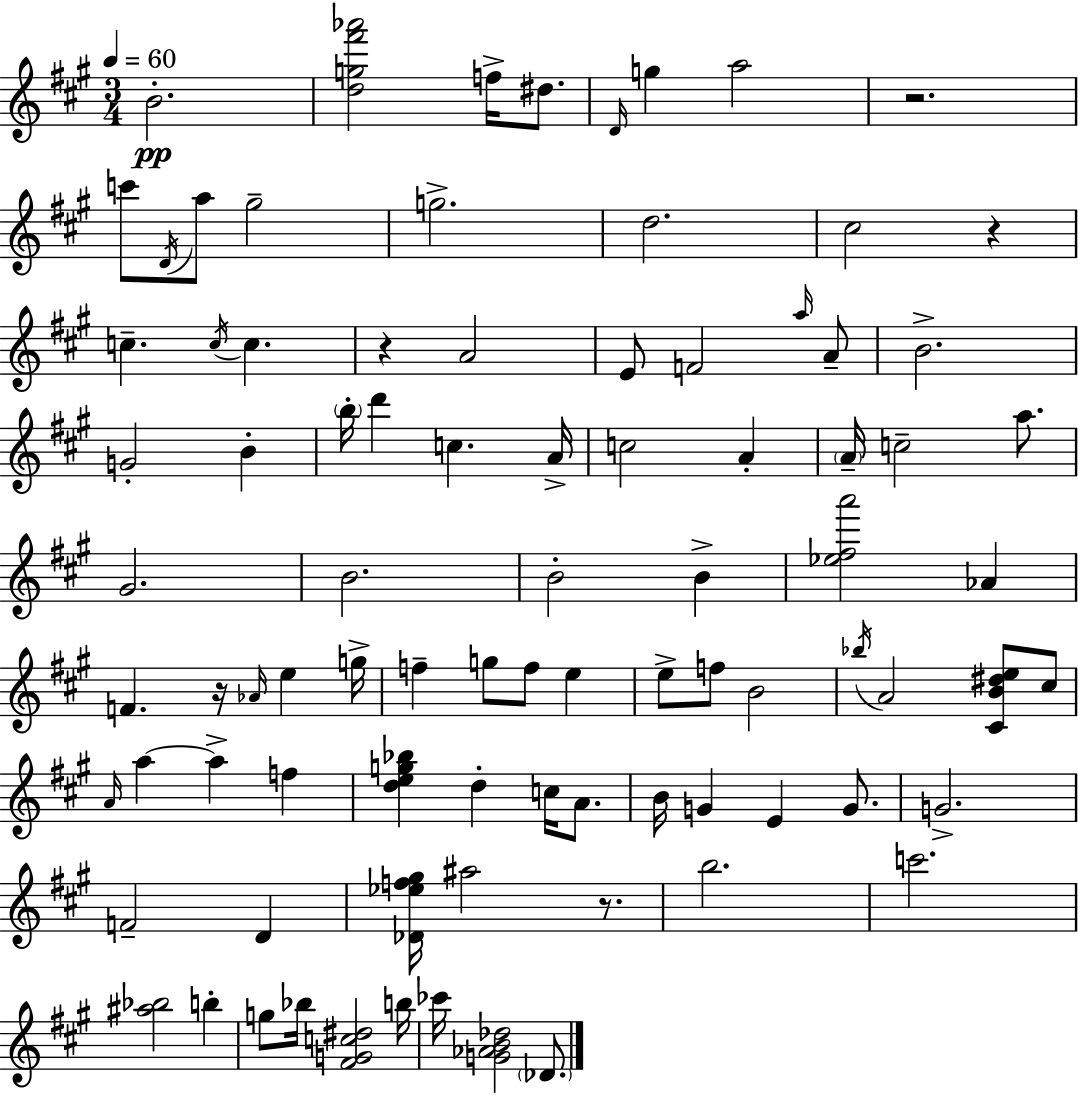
{
  \clef treble
  \numericTimeSignature
  \time 3/4
  \key a \major
  \tempo 4 = 60
  b'2.-.\pp | <d'' g'' fis''' aes'''>2 f''16-> dis''8. | \grace { d'16 } g''4 a''2 | r2. | \break c'''8 \acciaccatura { d'16 } a''8 gis''2-- | g''2.-> | d''2. | cis''2 r4 | \break c''4.-- \acciaccatura { c''16 } c''4. | r4 a'2 | e'8 f'2 \grace { a''16 } a'8-- | b'2.-> | \break g'2-. b'4-. | \parenthesize b''16-. d'''4 c''4. a'16-> | c''2 a'4-. | \parenthesize a'16-- c''2-- a''8. | \break gis'2. | b'2. | b'2-. b'4-> | <ees'' fis'' a'''>2 aes'4 | \break f'4. r16 \grace { aes'16 } e''4 g''16-> | f''4-- g''8 f''8 e''4 | e''8-> f''8 b'2 | \acciaccatura { bes''16 } a'2 <cis' b' dis'' e''>8 cis''8 | \break \grace { a'16 } a''4~ a''4-> f''4 | <d'' e'' g'' bes''>4 d''4-. c''16 a'8. | b'16 g'4 e'4 g'8. | g'2.-> | \break f'2-- d'4 | <des' ees'' f'' gis''>16 ais''2 r8. | b''2. | c'''2. | \break <ais'' bes''>2 b''4-. | g''8 bes''16 <fis' g' c'' dis''>2 b''16 | ces'''16 <g' aes' b' des''>2 \parenthesize des'8. | \bar "|."
}